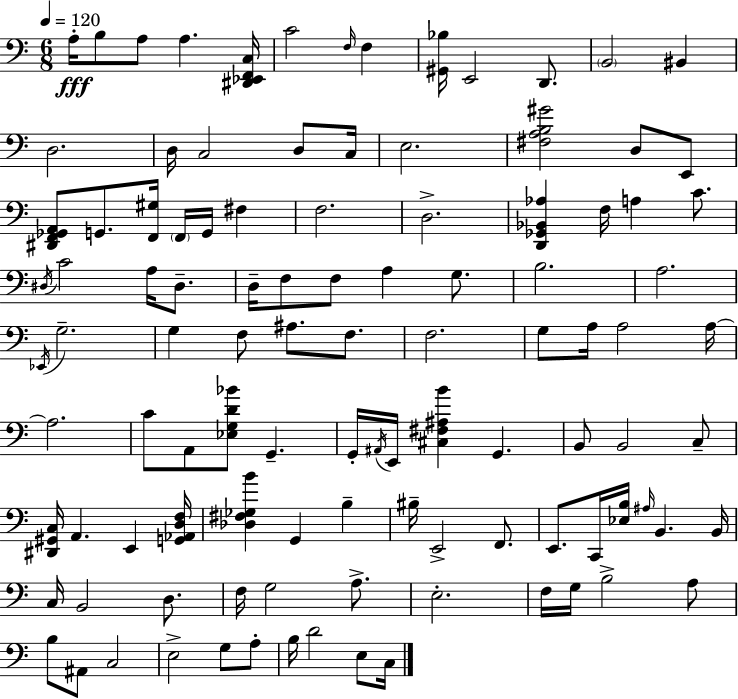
A3/s B3/e A3/e A3/q. [D#2,Eb2,F2,C3]/s C4/h {F3/s} F3/q [G#2,Bb3]/s E2/h D2/e. B2/h B#2/q D3/h. D3/s C3/h D3/e C3/s E3/h. [F#3,A3,B3,G#4]/h D3/e E2/e [D#2,F2,Gb2,A2]/e G2/e. [F2,G#3]/s F2/s G2/s F#3/q F3/h. D3/h. [D2,Gb2,Bb2,Ab3]/q F3/s A3/q C4/e. {D#3/s} C4/h A3/s D#3/e. D3/s F3/e F3/e A3/q G3/e. B3/h. A3/h. {Eb2/s} G3/h. G3/q F3/e A#3/e. F3/e. F3/h. G3/e A3/s A3/h A3/s A3/h. C4/e A2/e [Eb3,G3,D4,Bb4]/e G2/q. G2/s {A#2/s} E2/s [C#3,F#3,A#3,B4]/q G2/q. B2/e B2/h C3/e [D#2,G#2,C3]/s A2/q. E2/q [G2,Ab2,D3,F3]/s [Db3,F#3,Gb3,B4]/q G2/q B3/q B#3/s E2/h F2/e. E2/e. C2/s [Eb3,B3]/s {A#3/s} B2/q. B2/s C3/s B2/h D3/e. F3/s G3/h A3/e. E3/h. F3/s G3/s B3/h A3/e B3/e A#2/e C3/h E3/h G3/e A3/e B3/s D4/h E3/e C3/s